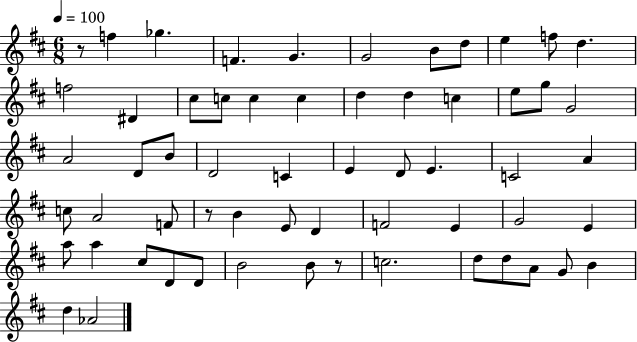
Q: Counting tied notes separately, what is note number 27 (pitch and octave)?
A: C4